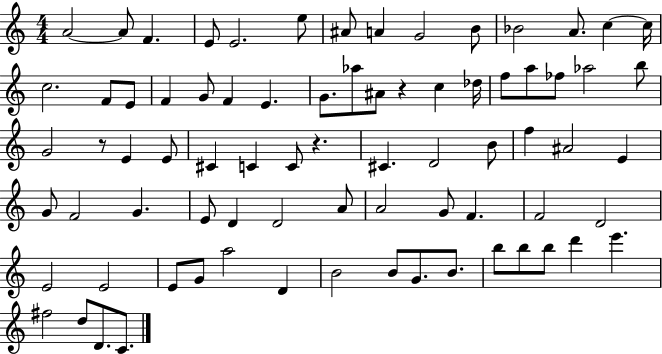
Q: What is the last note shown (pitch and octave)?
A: C4